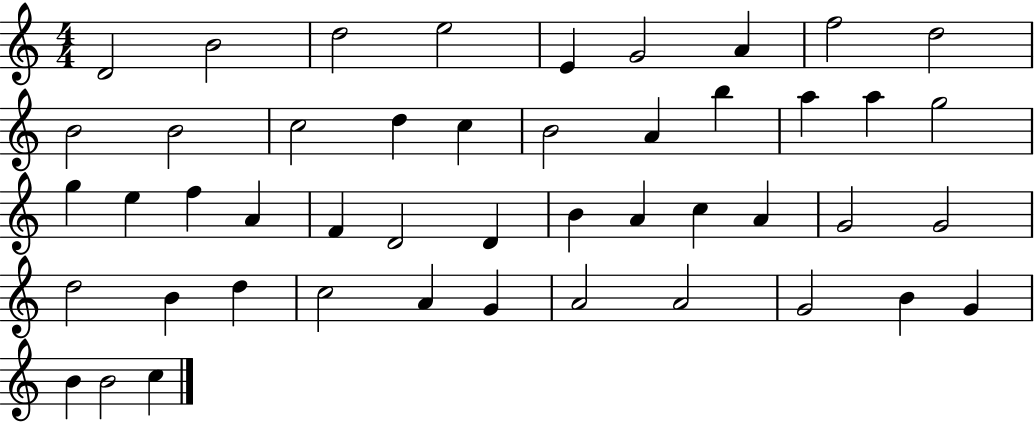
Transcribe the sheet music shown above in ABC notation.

X:1
T:
M:4/4
L:1/8
K:C
D4 B4 | d4 e4 | E2 G4 A2 | f4 d4 |
B4 B4 | c4 d2 c2 | B4 A2 b2 | a2 a2 g4 |
g2 e2 f2 A2 | F2 D4 D2 | B2 A2 c2 A2 | G4 G4 |
d4 B2 d2 | c4 A2 G2 | A4 A4 | G4 B2 G2 |
B2 B4 c2 |]